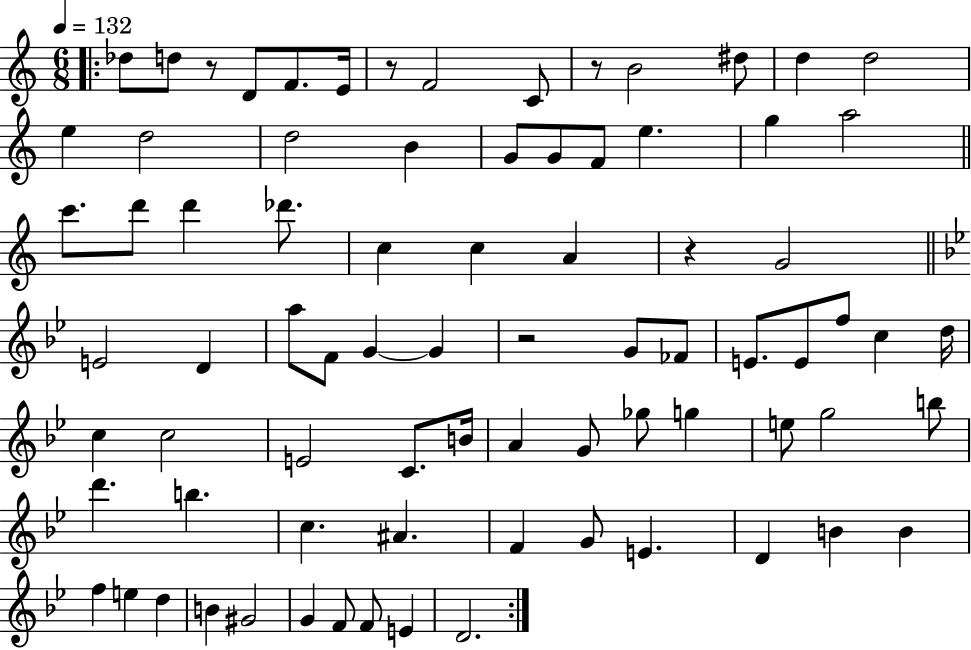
Db5/e D5/e R/e D4/e F4/e. E4/s R/e F4/h C4/e R/e B4/h D#5/e D5/q D5/h E5/q D5/h D5/h B4/q G4/e G4/e F4/e E5/q. G5/q A5/h C6/e. D6/e D6/q Db6/e. C5/q C5/q A4/q R/q G4/h E4/h D4/q A5/e F4/e G4/q G4/q R/h G4/e Fb4/e E4/e. E4/e F5/e C5/q D5/s C5/q C5/h E4/h C4/e. B4/s A4/q G4/e Gb5/e G5/q E5/e G5/h B5/e D6/q. B5/q. C5/q. A#4/q. F4/q G4/e E4/q. D4/q B4/q B4/q F5/q E5/q D5/q B4/q G#4/h G4/q F4/e F4/e E4/q D4/h.